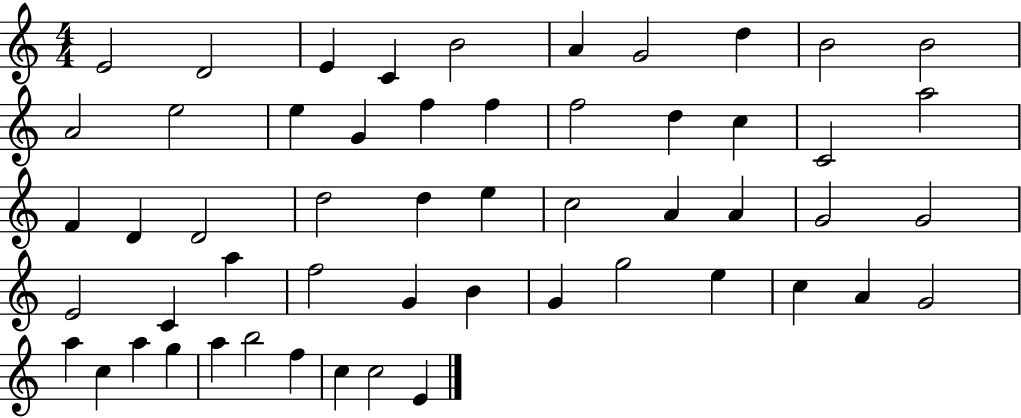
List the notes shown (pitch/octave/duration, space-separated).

E4/h D4/h E4/q C4/q B4/h A4/q G4/h D5/q B4/h B4/h A4/h E5/h E5/q G4/q F5/q F5/q F5/h D5/q C5/q C4/h A5/h F4/q D4/q D4/h D5/h D5/q E5/q C5/h A4/q A4/q G4/h G4/h E4/h C4/q A5/q F5/h G4/q B4/q G4/q G5/h E5/q C5/q A4/q G4/h A5/q C5/q A5/q G5/q A5/q B5/h F5/q C5/q C5/h E4/q